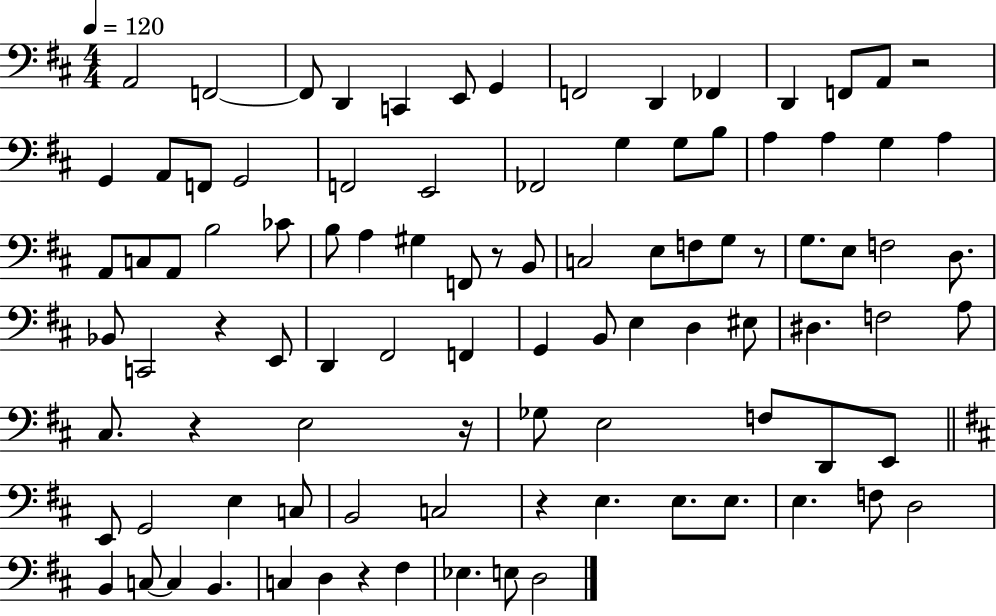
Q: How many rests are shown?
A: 8